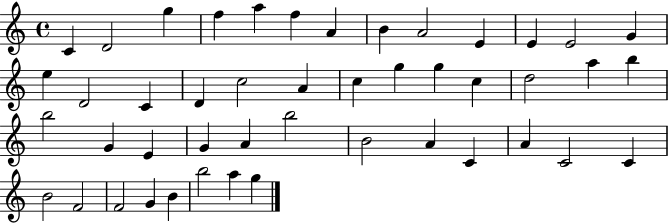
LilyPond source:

{
  \clef treble
  \time 4/4
  \defaultTimeSignature
  \key c \major
  c'4 d'2 g''4 | f''4 a''4 f''4 a'4 | b'4 a'2 e'4 | e'4 e'2 g'4 | \break e''4 d'2 c'4 | d'4 c''2 a'4 | c''4 g''4 g''4 c''4 | d''2 a''4 b''4 | \break b''2 g'4 e'4 | g'4 a'4 b''2 | b'2 a'4 c'4 | a'4 c'2 c'4 | \break b'2 f'2 | f'2 g'4 b'4 | b''2 a''4 g''4 | \bar "|."
}